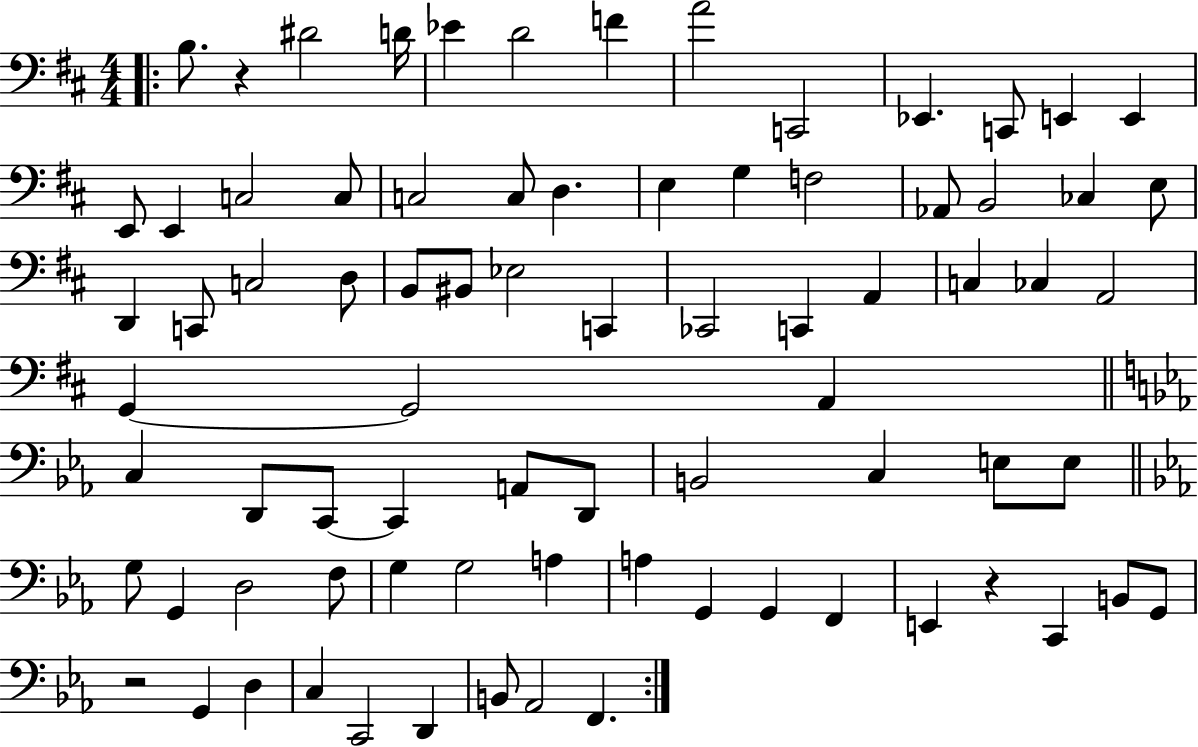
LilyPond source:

{
  \clef bass
  \numericTimeSignature
  \time 4/4
  \key d \major
  \repeat volta 2 { \bar ".|:" b8. r4 dis'2 d'16 | ees'4 d'2 f'4 | a'2 c,2 | ees,4. c,8 e,4 e,4 | \break e,8 e,4 c2 c8 | c2 c8 d4. | e4 g4 f2 | aes,8 b,2 ces4 e8 | \break d,4 c,8 c2 d8 | b,8 bis,8 ees2 c,4 | ces,2 c,4 a,4 | c4 ces4 a,2 | \break g,4~ g,2 a,4 | \bar "||" \break \key ees \major c4 d,8 c,8~ c,4 a,8 d,8 | b,2 c4 e8 e8 | \bar "||" \break \key ees \major g8 g,4 d2 f8 | g4 g2 a4 | a4 g,4 g,4 f,4 | e,4 r4 c,4 b,8 g,8 | \break r2 g,4 d4 | c4 c,2 d,4 | b,8 aes,2 f,4. | }
}